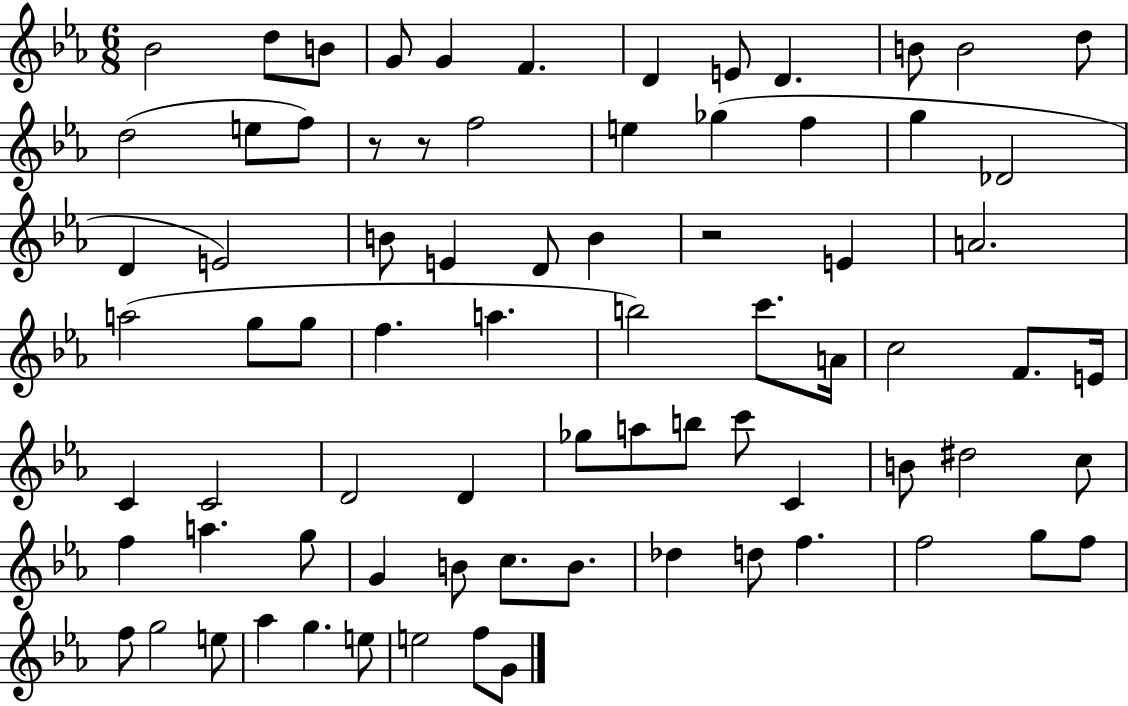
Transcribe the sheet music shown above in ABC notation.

X:1
T:
M:6/8
L:1/8
K:Eb
B4 d =B | G G2 F3 | D2 =E D3 | =B =B4 d |
(d4 =e f) | z z f4 | =e2 (_g2 f2 | g2 _D4 |
D2 =E4) | =B =E2 D =B2 | z4 =E2 | =A6 |
(=a4 g g | f3 =a3 | =b4) c'3/2 =A/2 | c4 F3/2 =E/2 |
C2 C4 | D4 D2 | _g =a =b c' C2 | =B ^d4 c |
f2 =a3 g | G2 =B c3/2 =B3/2 | _d2 =d f3 | f4 g f |
f g4 =e | a2 g3 =e | =e4 f G |]